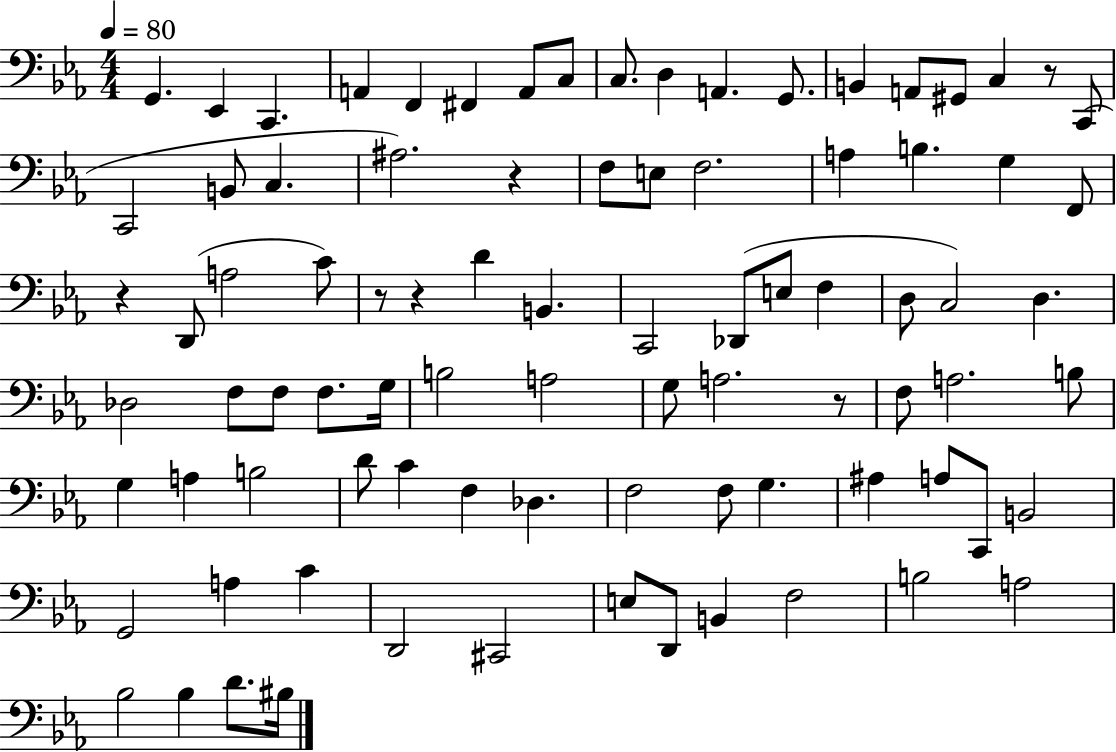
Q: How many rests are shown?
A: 6